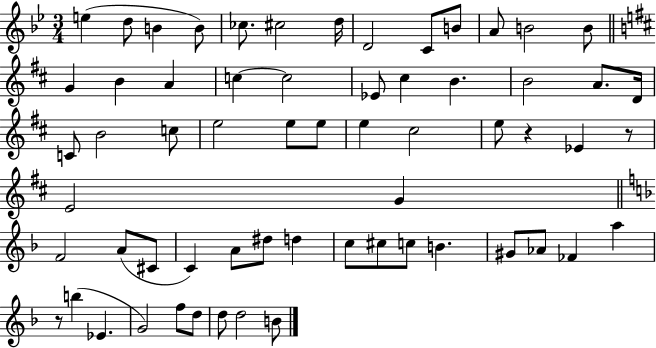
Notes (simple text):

E5/q D5/e B4/q B4/e Cb5/e. C#5/h D5/s D4/h C4/e B4/e A4/e B4/h B4/e G4/q B4/q A4/q C5/q C5/h Eb4/e C#5/q B4/q. B4/h A4/e. D4/s C4/e B4/h C5/e E5/h E5/e E5/e E5/q C#5/h E5/e R/q Eb4/q R/e E4/h G4/q F4/h A4/e C#4/e C4/q A4/e D#5/e D5/q C5/e C#5/e C5/e B4/q. G#4/e Ab4/e Fb4/q A5/q R/e B5/q Eb4/q. G4/h F5/e D5/e D5/e D5/h B4/e